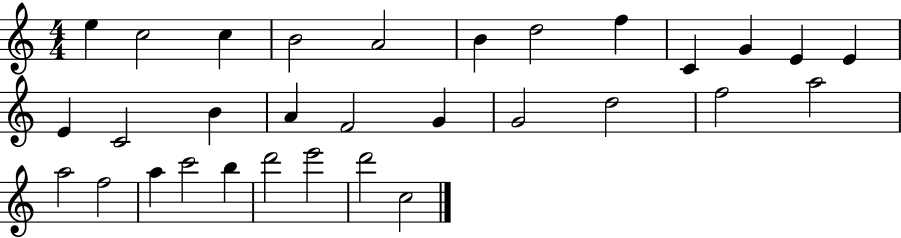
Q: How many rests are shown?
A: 0